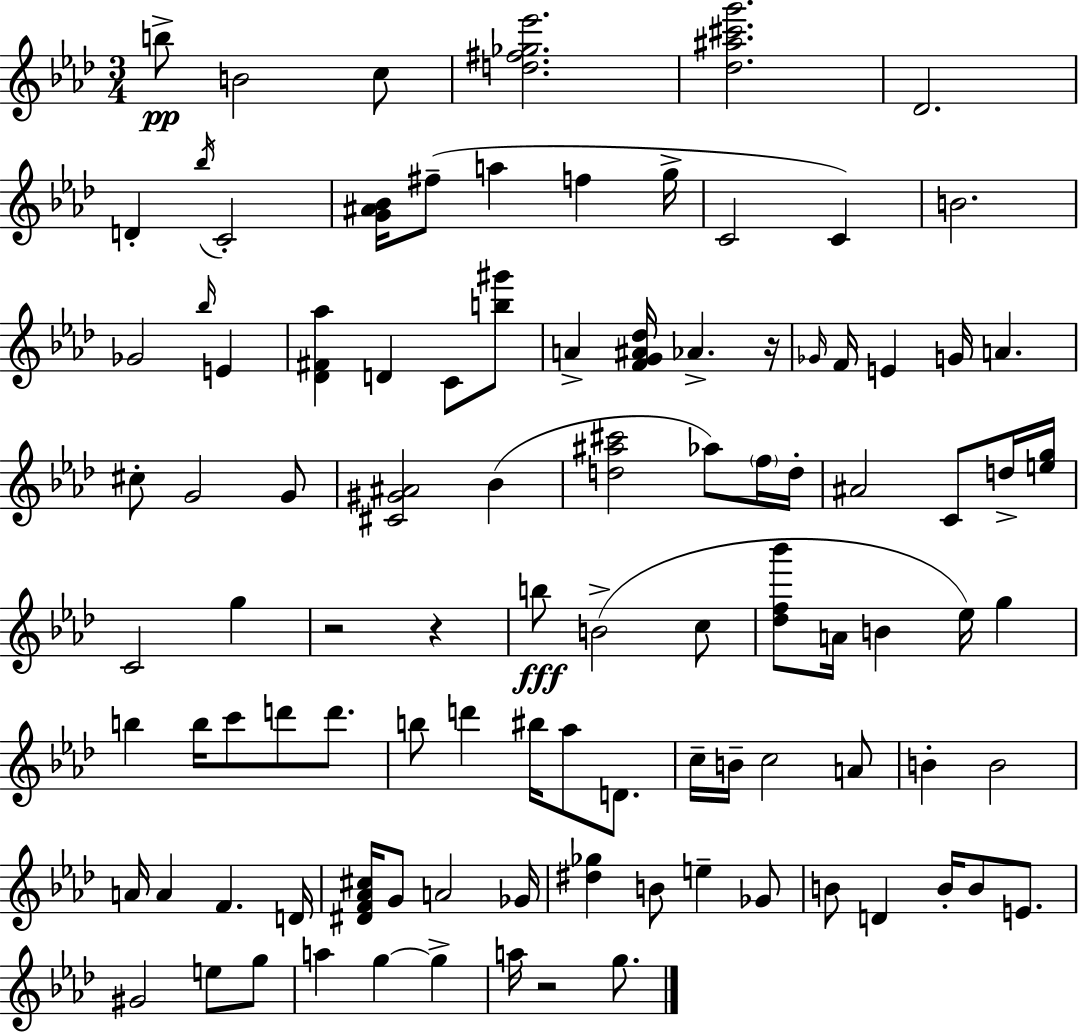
B5/e B4/h C5/e [D5,F#5,Gb5,Eb6]/h. [Db5,A#5,C#6,G6]/h. Db4/h. D4/q {Bb5/s} C4/h [G4,A#4,Bb4]/s F#5/e A5/q F5/q G5/s C4/h C4/q B4/h. Gb4/h {Bb5/s} E4/q [Db4,F#4,Ab5]/q D4/q C4/e [B5,G#6]/e A4/q [F4,G4,A#4,Db5]/s Ab4/q. R/s {Gb4/s} F4/s E4/q G4/s A4/q. C#5/e G4/h G4/e [C#4,G#4,A#4]/h Bb4/q [D5,A#5,C#6]/h Ab5/e F5/s D5/s A#4/h C4/e D5/s [E5,G5]/s C4/h G5/q R/h R/q B5/e B4/h C5/e [Db5,F5,Bb6]/e A4/s B4/q Eb5/s G5/q B5/q B5/s C6/e D6/e D6/e. B5/e D6/q B#5/s Ab5/e D4/e. C5/s B4/s C5/h A4/e B4/q B4/h A4/s A4/q F4/q. D4/s [D#4,F4,Ab4,C#5]/s G4/e A4/h Gb4/s [D#5,Gb5]/q B4/e E5/q Gb4/e B4/e D4/q B4/s B4/e E4/e. G#4/h E5/e G5/e A5/q G5/q G5/q A5/s R/h G5/e.